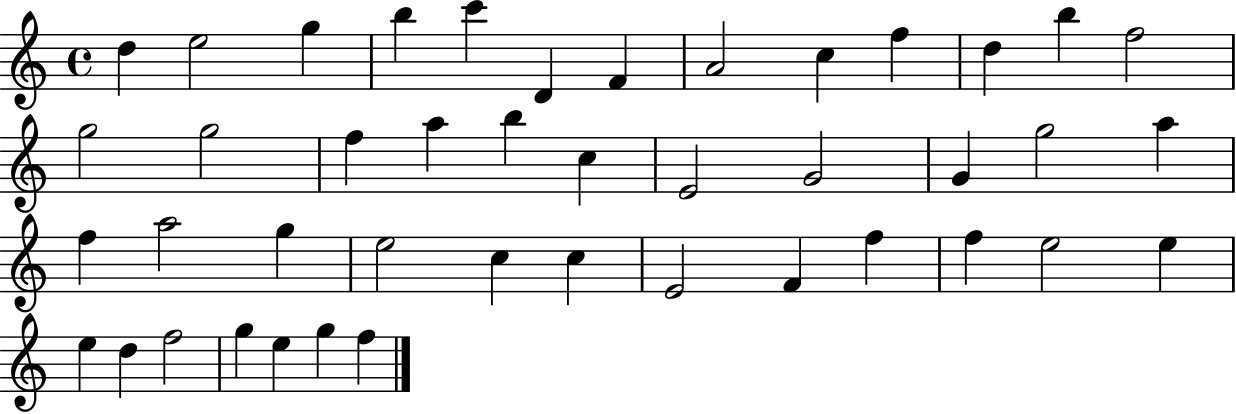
{
  \clef treble
  \time 4/4
  \defaultTimeSignature
  \key c \major
  d''4 e''2 g''4 | b''4 c'''4 d'4 f'4 | a'2 c''4 f''4 | d''4 b''4 f''2 | \break g''2 g''2 | f''4 a''4 b''4 c''4 | e'2 g'2 | g'4 g''2 a''4 | \break f''4 a''2 g''4 | e''2 c''4 c''4 | e'2 f'4 f''4 | f''4 e''2 e''4 | \break e''4 d''4 f''2 | g''4 e''4 g''4 f''4 | \bar "|."
}